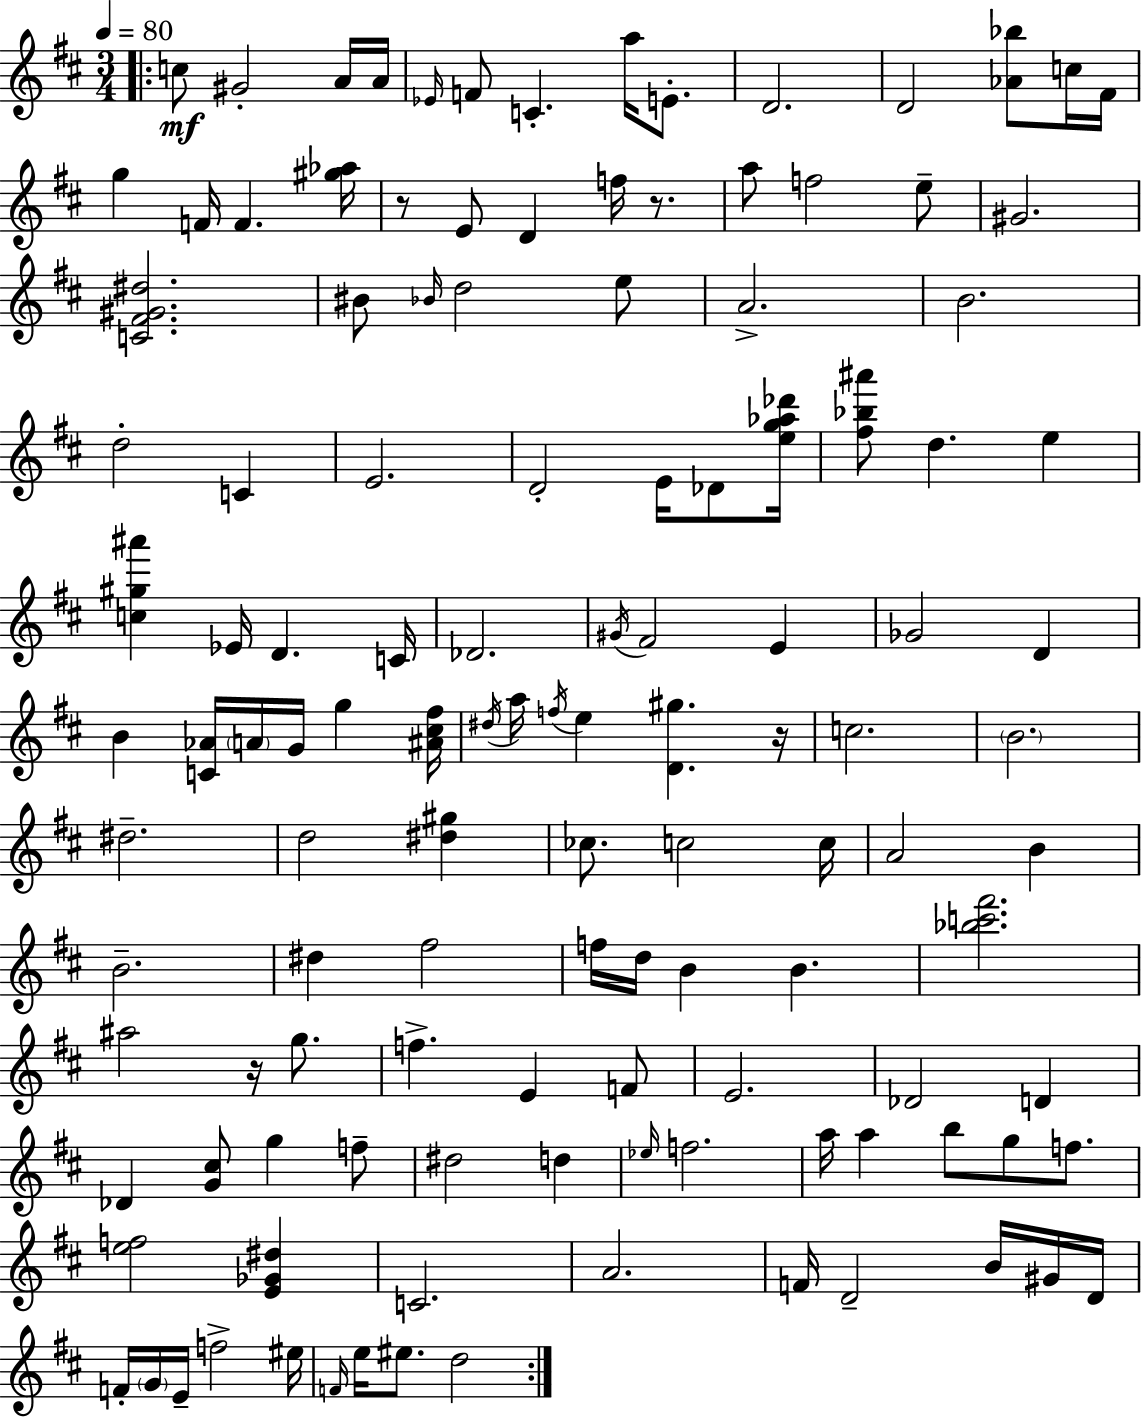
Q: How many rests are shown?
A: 4